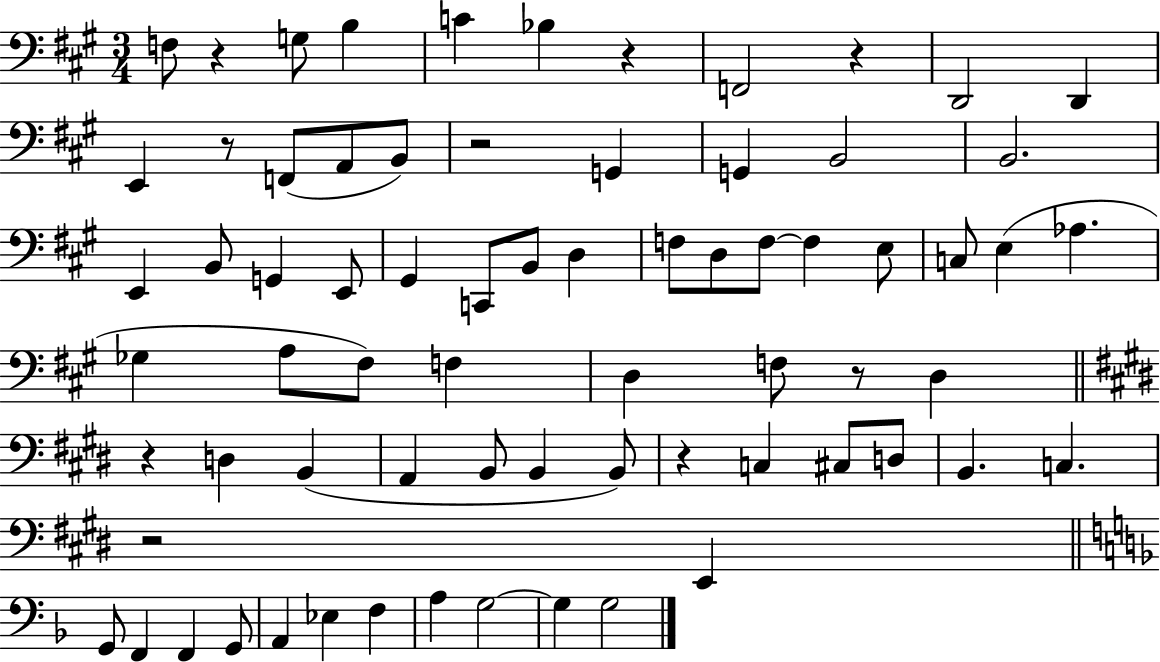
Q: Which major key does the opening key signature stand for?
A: A major